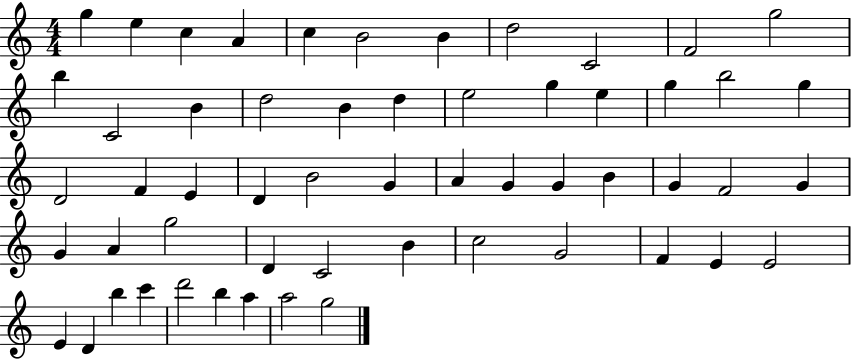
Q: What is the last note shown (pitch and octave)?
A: G5